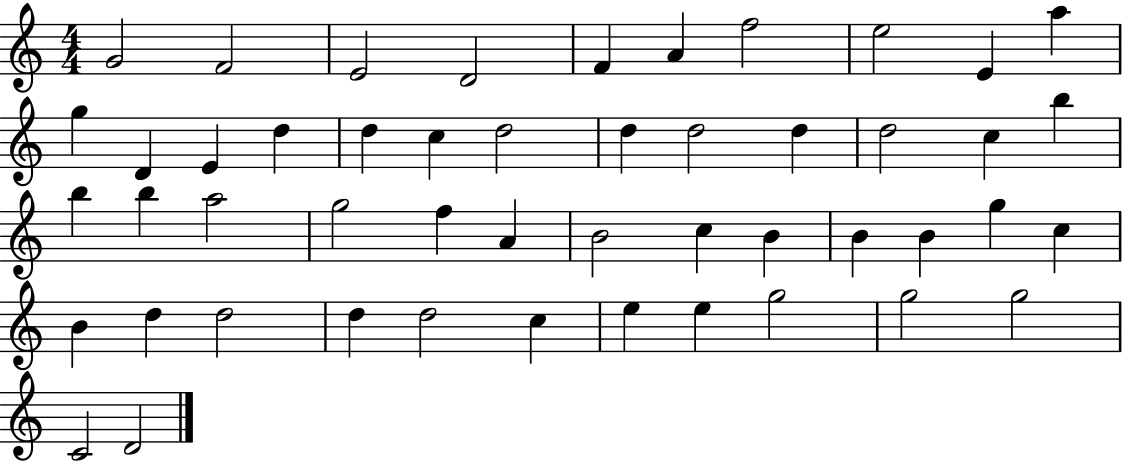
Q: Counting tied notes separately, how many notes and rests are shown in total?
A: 49